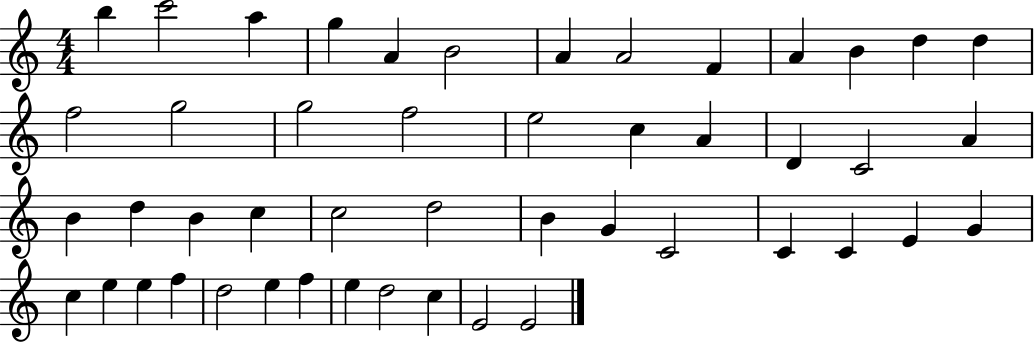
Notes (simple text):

B5/q C6/h A5/q G5/q A4/q B4/h A4/q A4/h F4/q A4/q B4/q D5/q D5/q F5/h G5/h G5/h F5/h E5/h C5/q A4/q D4/q C4/h A4/q B4/q D5/q B4/q C5/q C5/h D5/h B4/q G4/q C4/h C4/q C4/q E4/q G4/q C5/q E5/q E5/q F5/q D5/h E5/q F5/q E5/q D5/h C5/q E4/h E4/h